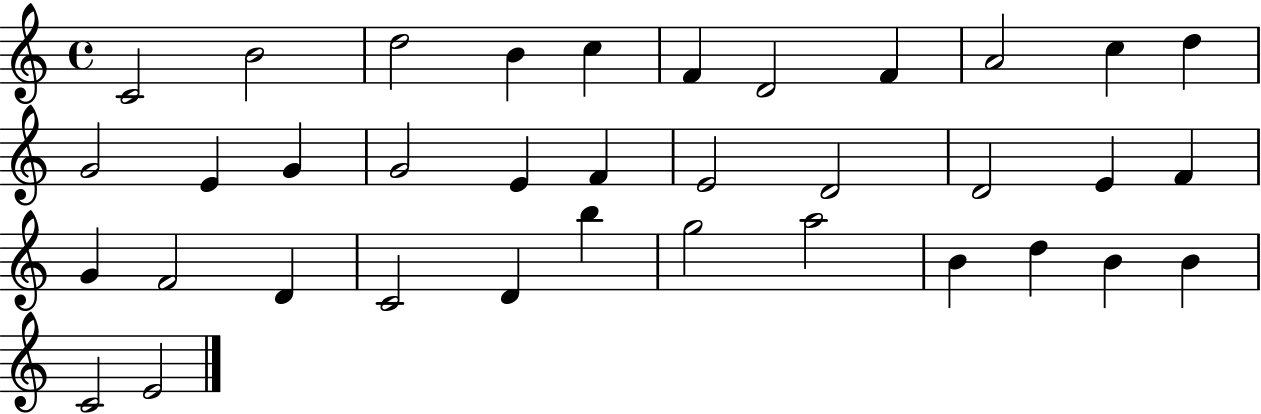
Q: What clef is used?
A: treble